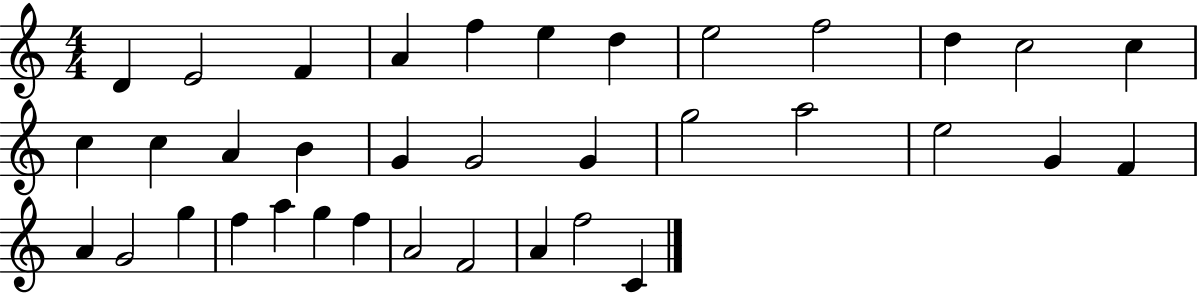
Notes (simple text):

D4/q E4/h F4/q A4/q F5/q E5/q D5/q E5/h F5/h D5/q C5/h C5/q C5/q C5/q A4/q B4/q G4/q G4/h G4/q G5/h A5/h E5/h G4/q F4/q A4/q G4/h G5/q F5/q A5/q G5/q F5/q A4/h F4/h A4/q F5/h C4/q